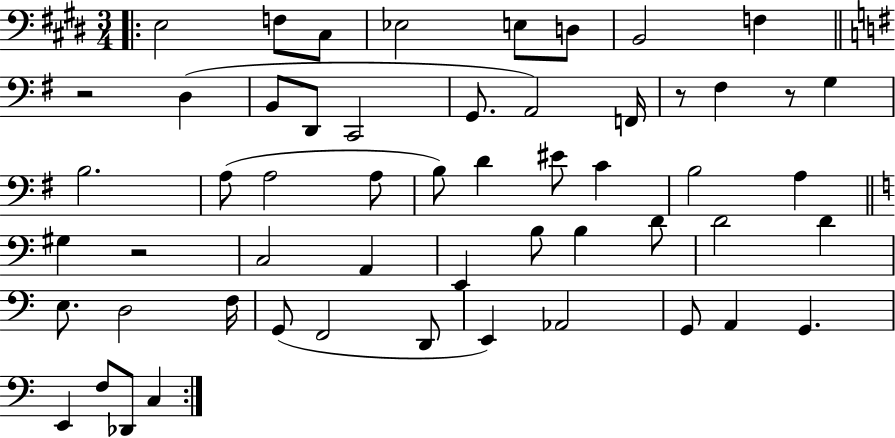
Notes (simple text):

E3/h F3/e C#3/e Eb3/h E3/e D3/e B2/h F3/q R/h D3/q B2/e D2/e C2/h G2/e. A2/h F2/s R/e F#3/q R/e G3/q B3/h. A3/e A3/h A3/e B3/e D4/q E#4/e C4/q B3/h A3/q G#3/q R/h C3/h A2/q E2/q B3/e B3/q D4/e D4/h D4/q E3/e. D3/h F3/s G2/e F2/h D2/e E2/q Ab2/h G2/e A2/q G2/q. E2/q F3/e Db2/e C3/q